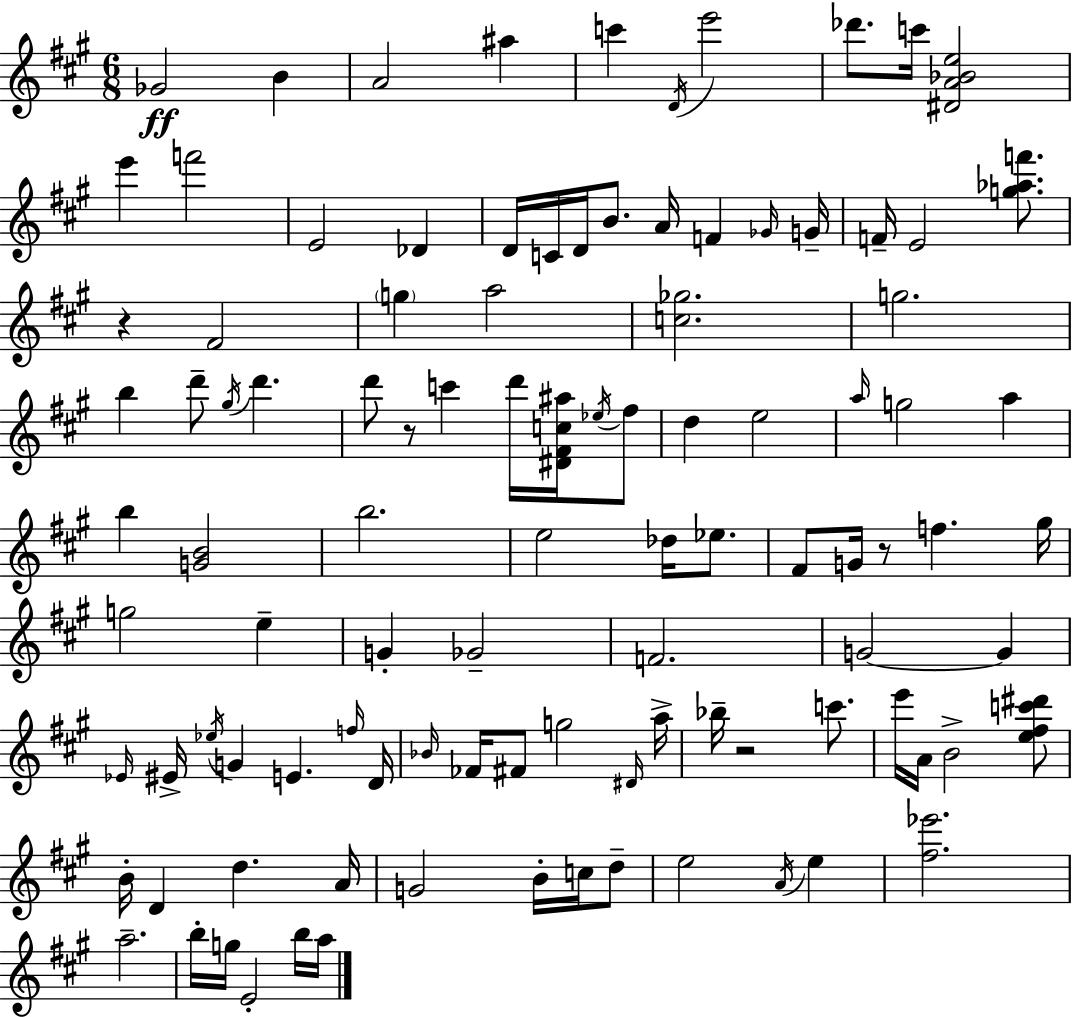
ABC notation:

X:1
T:
M:6/8
L:1/8
K:A
!ff!_G4 B2 | A4 ^a2 | =c'2 {/D/2} e'4 | _d'3/2 =c'/2 [^DA_Be]4 |
e'2 =f'4 | E4 _D2 | D/2 =C/2 D/2 B3/2 A/2 =F2 {_G/2} !tenuto!=G/2 | !tenuto!=F/2 E4 [=g_a=f']3/2 |
z2 F4 | =g2 a4 | [=c_g]6 | =g6 |
b2 !tenuto!d' {/g/2} d'3 | d' z =c'2 d'/2 [^DF=c^a]/2 {/_e/2} f | d2 e4 | {a/2} =g4 a2 |
b2 [=GB]4 | b6 | e4 _d/2 _e3/2 | F =G/2 z =f3 ^g/2 |
=g4 !tenuto!e2 | .=G2 !tenuto!_G4 | =F6 | =G4- =G2 |
{_E/2} !accent!^E/2 {/_e/2} =G2 =E3 {=f/2} D/2 | {_B/2} _F/2 ^F =g4 {^D/2} !accent!a/2 | !tenuto!_b/2 z4 =c'3/2 | e'/2 A/2 !accent!B4 [ef=c'^d'] |
.B/2 D2 d3 A/2 | =G4 .B/2 =c/2 !tenuto!d | e4 {/A/2} e2 | [f_e']6 |
!tenuto!a6 | .b/2 =g/2 .E4 b/2 a/2 |]